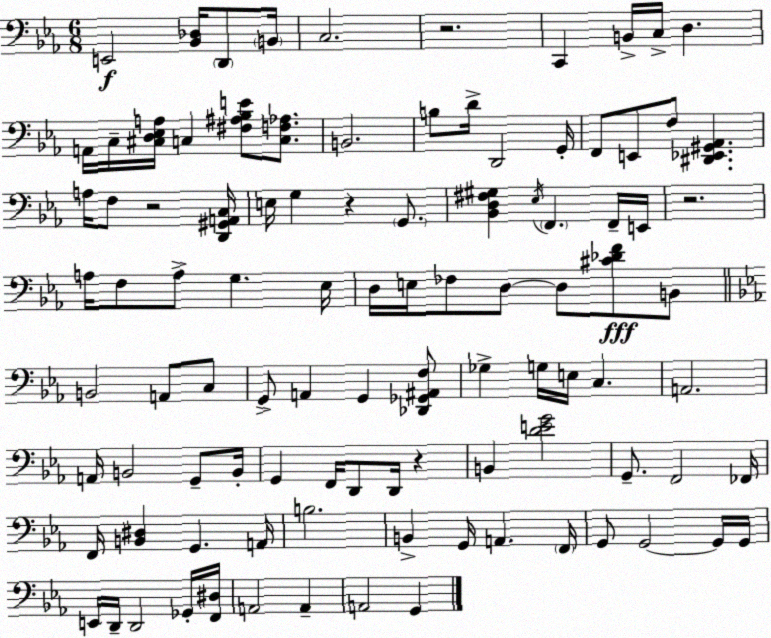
X:1
T:
M:6/8
L:1/8
K:Eb clef=bass
!f!=E,,4 [B,,_D,]/2 =D,, =B,,/2 | C,6 | z6 | C,,2 !accent!=B,,/2 !accent!C,/2 D,3 |
=A,,/2 !tenuto!C,/2 [^C,D,E,=A,]/2 =C,2 [^F,^A,B,=E] [=C,=F,_A,]3/2 | =B,,6 | =B, !accent!D/2 D,,4 .G,,/2 | F,, =E,, F, [^D,,_E,,^G,,A,,]3 |
=A,/2 F, z4 [D,,^G,,=A,,C,]/2 | =E,/2 G,2 z2 G,,3/2 | [B,,D,^F,^G,]2 {/E,/2} =F,,3 !tenuto!=F,,/2 =E,,/2 | z6 |
=A,/2 F, !accent!=A, G,3 E,/2 | D,/2 =E,/2 _F, D,- D, !fff![^C_D=F] =B,, ||
K:Eb clef=bass
=B,,4 =A,, C, | !accent!G,, =A,,2 G,,2 [_D,,_G,,^A,,F,] | !accent!_G,2 =G,/2 =E,/2 C,3 | =A,,6 |
=A,,/2 =B,,4 !tenuto!G,, .=B,,/2 | G,,2 F,,/2 D,, D,,/2 z2 | =B,,2 [D=EG]4 | !tenuto!G,,3/2 F,,4 _F,,/2 |
F,,/2 [=B,,^D,]2 G,,3 =A,,/2 | =B,6 | !accent!=B,,2 G,,/2 =A,,3 F,,/2 | G,, G,,4- G,,/2 G,,/2 |
=E,,/2 !tenuto!D,,/2 D,,4 ._G,,/2 [F,,^D,]/2 | =A,,4 !tenuto!=A,,2 | =A,,4 G,,2 |]